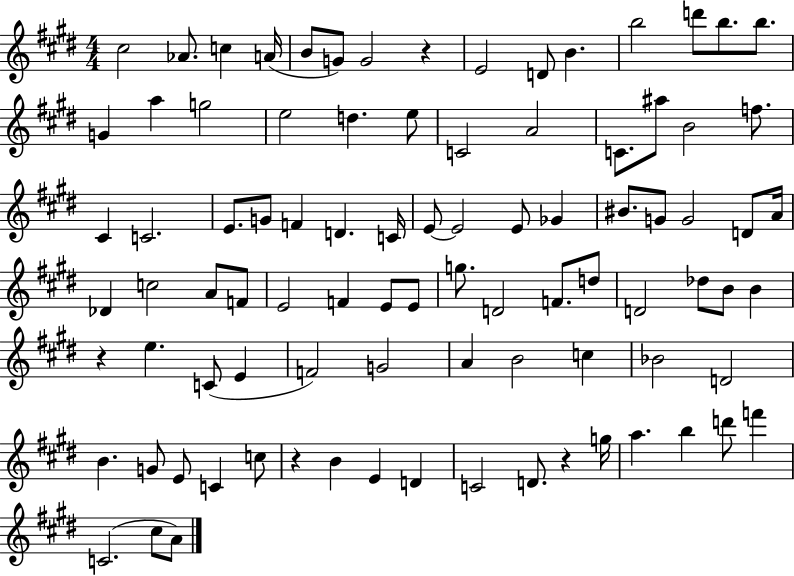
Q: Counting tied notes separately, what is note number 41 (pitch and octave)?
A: D4